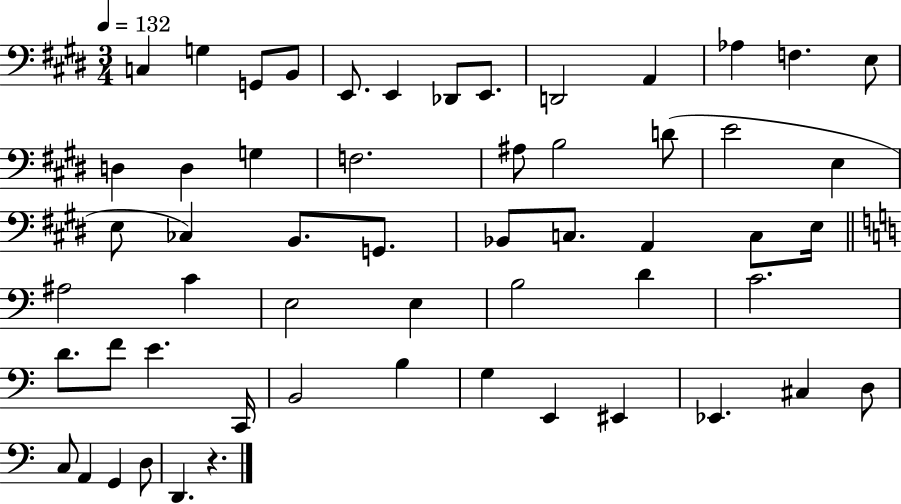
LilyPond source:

{
  \clef bass
  \numericTimeSignature
  \time 3/4
  \key e \major
  \tempo 4 = 132
  c4 g4 g,8 b,8 | e,8. e,4 des,8 e,8. | d,2 a,4 | aes4 f4. e8 | \break d4 d4 g4 | f2. | ais8 b2 d'8( | e'2 e4 | \break e8 ces4) b,8. g,8. | bes,8 c8. a,4 c8 e16 | \bar "||" \break \key c \major ais2 c'4 | e2 e4 | b2 d'4 | c'2. | \break d'8. f'8 e'4. c,16 | b,2 b4 | g4 e,4 eis,4 | ees,4. cis4 d8 | \break c8 a,4 g,4 d8 | d,4. r4. | \bar "|."
}